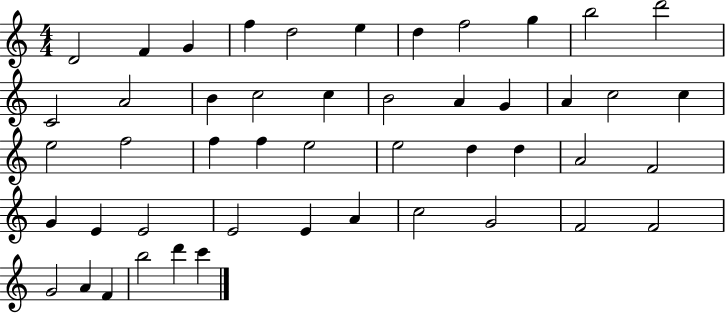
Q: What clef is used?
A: treble